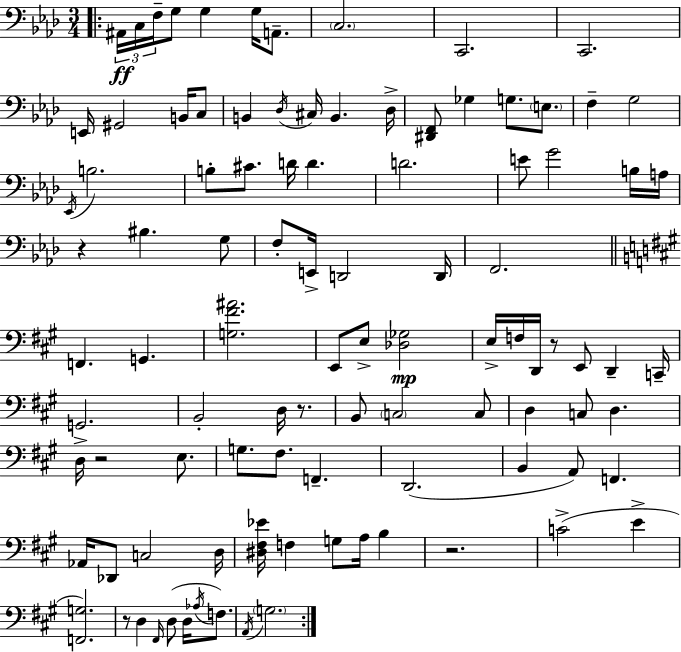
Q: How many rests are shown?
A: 6